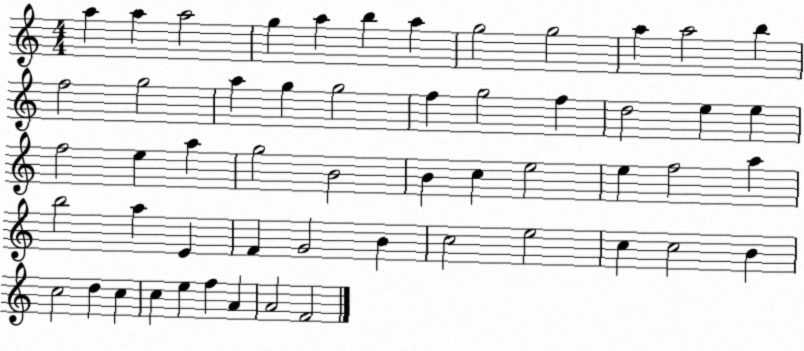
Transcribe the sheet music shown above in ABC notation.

X:1
T:
M:4/4
L:1/8
K:C
a2 a2 a4 | g2 a2 b2 a2 | g4 g4 | a2 a4 b2 |
f4 g4 | a2 g2 g4 | f2 g4 f2 | d4 e2 e2 |
f4 e2 a2 | g4 B4 | B2 c2 e4 | e2 f4 a2 |
b4 a2 E2 | F2 G4 B2 | c4 e4 | c2 c4 B2 |
c4 d2 c2 | c2 e2 f2 A2 | A4 F4 |]